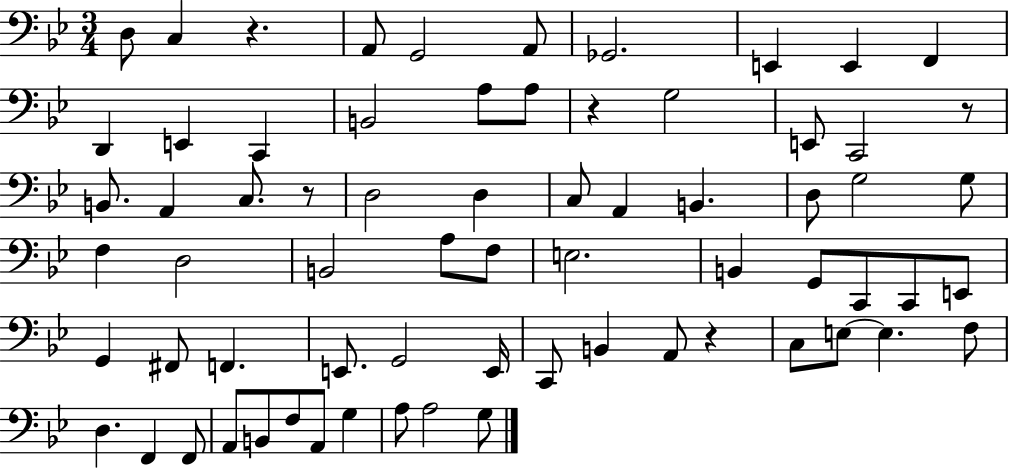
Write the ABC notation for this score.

X:1
T:
M:3/4
L:1/8
K:Bb clef=bass
D, C,2 z3 | A,, G,,4 A,, | _G,,6 | =E,,2 =E,,2 F,,2 |
D,,2 =E,,2 C,,2 | =B,,4 A, A, | z2 G,4 | =E,, C,,4 z |
=B,,3/2 A,,2 C,3/2 z | D,4 D,2 | C, A,,2 =B,,3 | D, G,4 G, |
F,2 D,4 | =B,,4 A, F, | =E,6 | =B,,2 G,, C,, C,, =E,, |
G,,2 ^F,, =F,,3 | =E,,3/2 G,,4 =E,,/2 | C,, =B,,2 A,, z2 | C, =E,- =E,3 F, |
D,3 F,,2 F,, | A,, =B,, F, A,, G,2 | A, A,4 G, |]